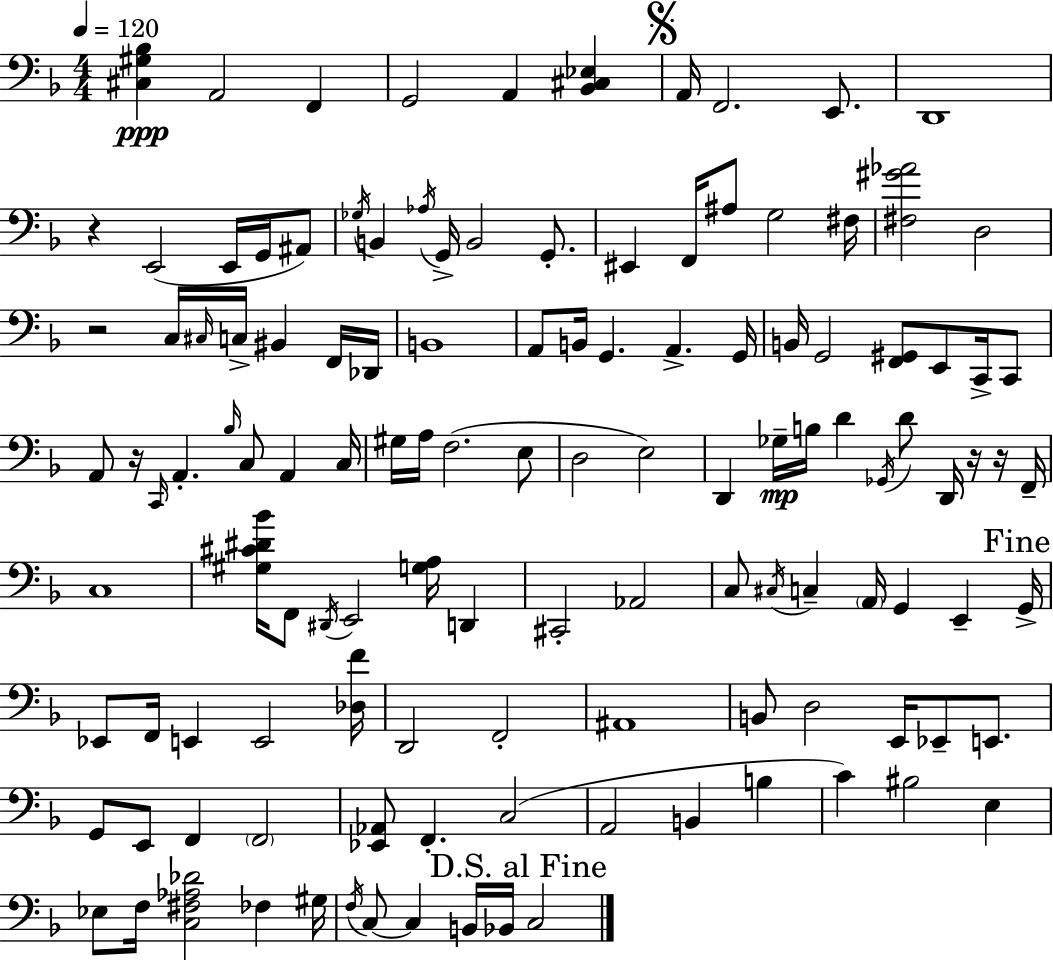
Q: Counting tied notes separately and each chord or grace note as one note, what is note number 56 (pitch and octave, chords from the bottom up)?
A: E3